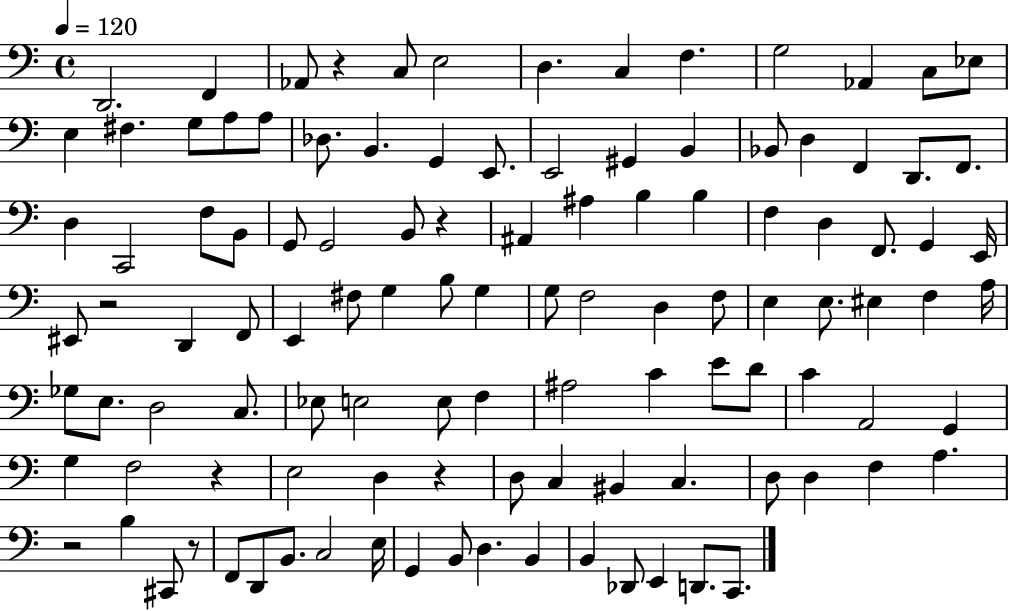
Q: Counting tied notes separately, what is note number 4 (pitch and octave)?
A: C3